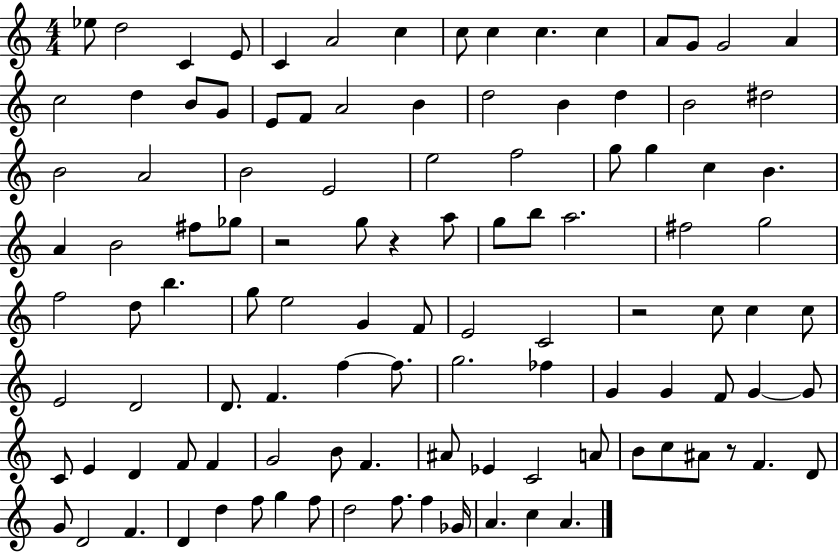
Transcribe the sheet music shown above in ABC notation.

X:1
T:
M:4/4
L:1/8
K:C
_e d4 C2 =E | C2 A4 c2 | c c2 c3 c2 | A G G4 A2 |
c4 d2 B G | E F A4 B2 | d4 B2 d2 | B4 ^d4 |
B4 A4 | B4 E4 | e4 f4 | g g2 c2 B3 |
A2 B4 ^f _g | z4 g z2 a | g b a6 | ^f4 g4 |
f4 d b3 | g e4 G2 F | E4 C4 | z4 c c2 c |
E4 D4 | D3/2 F3 f2- f3/2 | g6 _f2 | G2 G2 F G2- G |
C E2 D2 F F2 | G4 B F3 | ^A _E2 C4 =A | B c ^A z F3 D |
G D4 F3 | D2 d2 f g2 f | d4 f3/2 f2 _G/2 | A3 c2 A3 |]